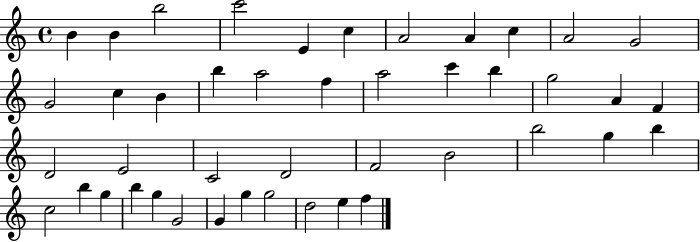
{
  \clef treble
  \time 4/4
  \defaultTimeSignature
  \key c \major
  b'4 b'4 b''2 | c'''2 e'4 c''4 | a'2 a'4 c''4 | a'2 g'2 | \break g'2 c''4 b'4 | b''4 a''2 f''4 | a''2 c'''4 b''4 | g''2 a'4 f'4 | \break d'2 e'2 | c'2 d'2 | f'2 b'2 | b''2 g''4 b''4 | \break c''2 b''4 g''4 | b''4 g''4 g'2 | g'4 g''4 g''2 | d''2 e''4 f''4 | \break \bar "|."
}